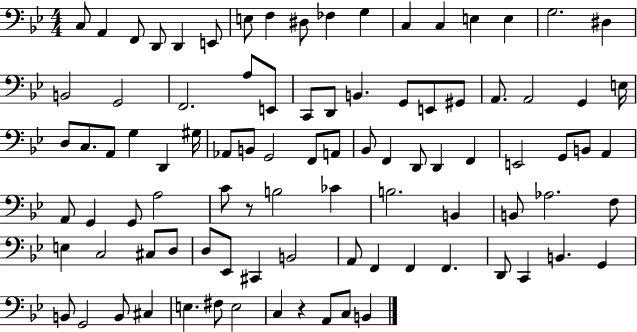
{
  \clef bass
  \numericTimeSignature
  \time 4/4
  \key bes \major
  c8 a,4 f,8 d,8 d,4 e,8 | e8 f4 dis8 fes4 g4 | c4 c4 e4 e4 | g2. dis4 | \break b,2 g,2 | f,2. a8 e,8 | c,8 d,8 b,4. g,8 e,8 gis,8 | a,8. a,2 g,4 e16 | \break d8 c8. a,8 g4 d,4 gis16 | aes,8 b,8 g,2 f,8 a,8 | bes,8 f,4 d,8 d,4 f,4 | e,2 g,8 b,8 a,4 | \break a,8 g,4 g,8 a2 | c'8 r8 b2 ces'4 | b2. b,4 | b,8 aes2. f8 | \break e4 c2 cis8 d8 | d8 ees,8 cis,4 b,2 | a,8 f,4 f,4 f,4. | d,8 c,4 b,4. g,4 | \break b,8 g,2 b,8 cis4 | e4. fis8 e2 | c4 r4 a,8 c8 b,4 | \bar "|."
}